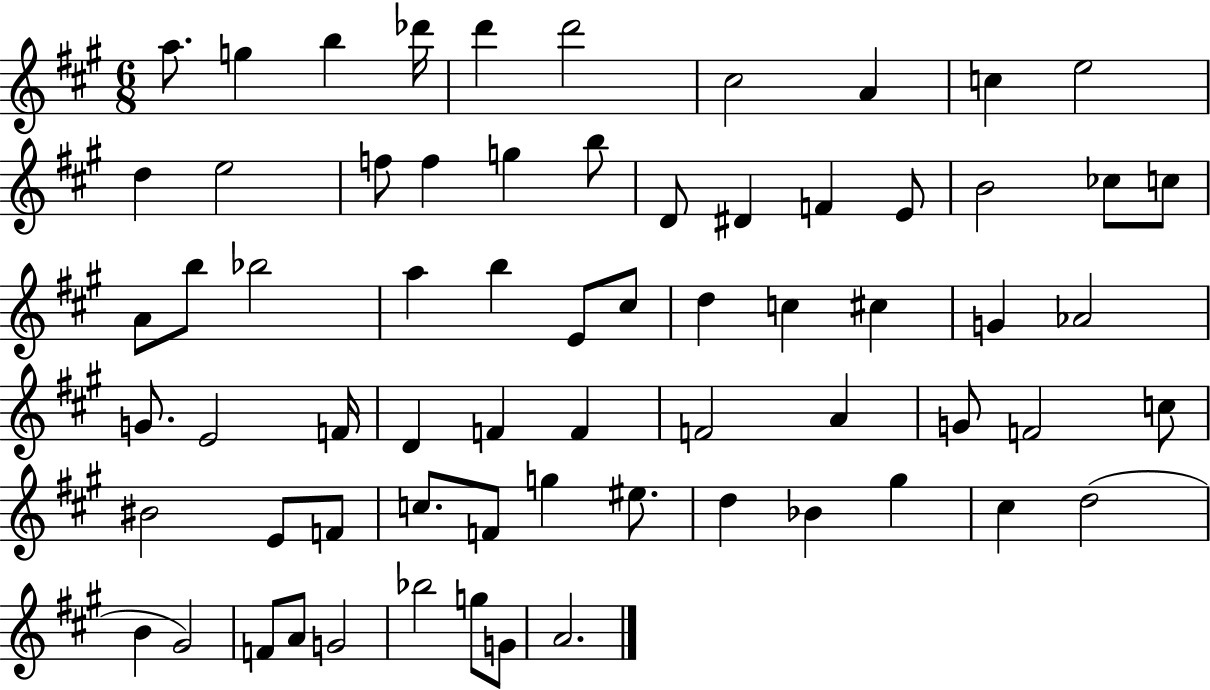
{
  \clef treble
  \numericTimeSignature
  \time 6/8
  \key a \major
  a''8. g''4 b''4 des'''16 | d'''4 d'''2 | cis''2 a'4 | c''4 e''2 | \break d''4 e''2 | f''8 f''4 g''4 b''8 | d'8 dis'4 f'4 e'8 | b'2 ces''8 c''8 | \break a'8 b''8 bes''2 | a''4 b''4 e'8 cis''8 | d''4 c''4 cis''4 | g'4 aes'2 | \break g'8. e'2 f'16 | d'4 f'4 f'4 | f'2 a'4 | g'8 f'2 c''8 | \break bis'2 e'8 f'8 | c''8. f'8 g''4 eis''8. | d''4 bes'4 gis''4 | cis''4 d''2( | \break b'4 gis'2) | f'8 a'8 g'2 | bes''2 g''8 g'8 | a'2. | \break \bar "|."
}